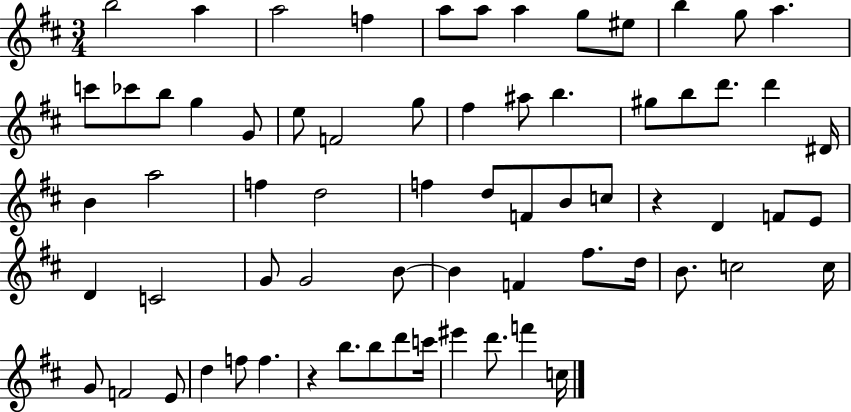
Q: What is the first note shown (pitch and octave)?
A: B5